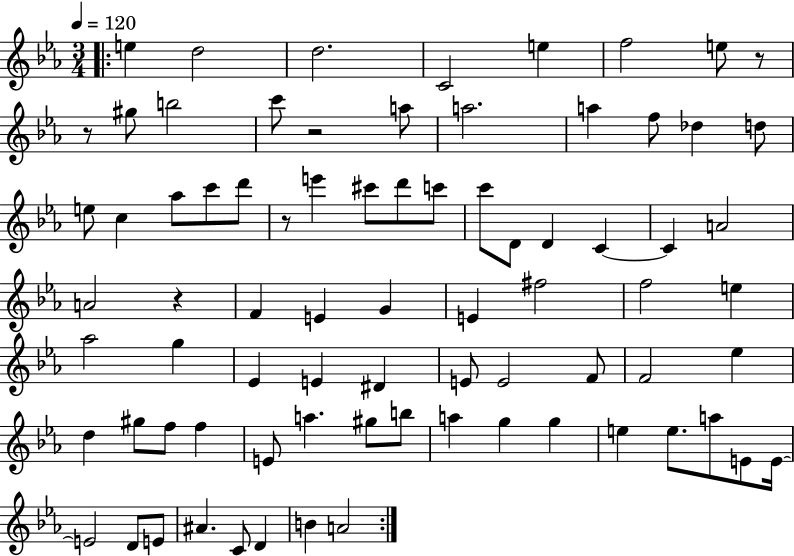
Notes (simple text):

E5/q D5/h D5/h. C4/h E5/q F5/h E5/e R/e R/e G#5/e B5/h C6/e R/h A5/e A5/h. A5/q F5/e Db5/q D5/e E5/e C5/q Ab5/e C6/e D6/e R/e E6/q C#6/e D6/e C6/e C6/e D4/e D4/q C4/q C4/q A4/h A4/h R/q F4/q E4/q G4/q E4/q F#5/h F5/h E5/q Ab5/h G5/q Eb4/q E4/q D#4/q E4/e E4/h F4/e F4/h Eb5/q D5/q G#5/e F5/e F5/q E4/e A5/q. G#5/e B5/e A5/q G5/q G5/q E5/q E5/e. A5/e E4/e E4/s E4/h D4/e E4/e A#4/q. C4/e D4/q B4/q A4/h